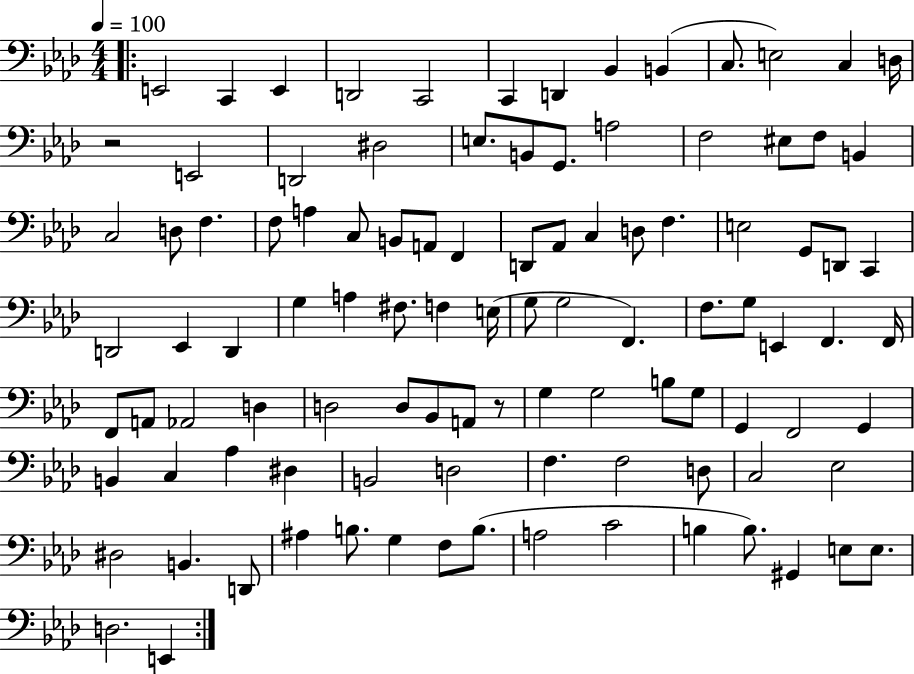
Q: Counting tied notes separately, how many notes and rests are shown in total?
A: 103